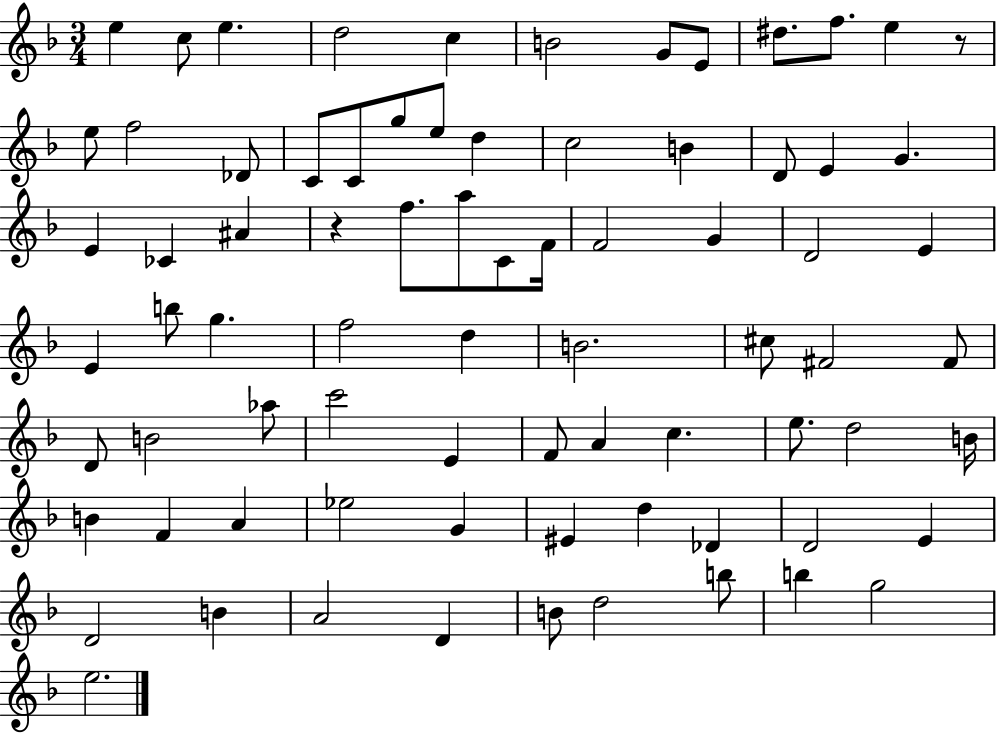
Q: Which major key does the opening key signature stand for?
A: F major